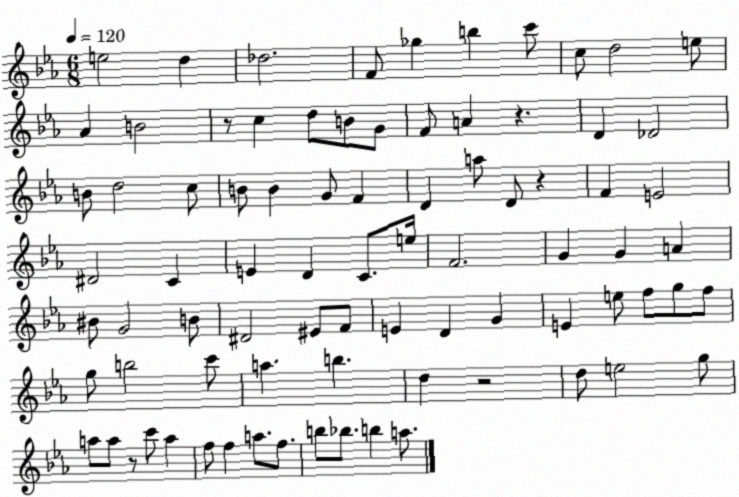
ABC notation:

X:1
T:
M:6/8
L:1/8
Q:1/4=120
K:Eb
=e4 d2 | _d6 | F _g2 =b2 c' | c d4 =e |
A2 =B4 | z c2 d =B G | F =A2 z3 | D2 _D4 |
=B d4 c | =B =B2 G F2 | D2 =a D z2 | F2 =E4 |
^D4 C2 | =E2 D2 C3/2 =e/2 | F6 | G2 G2 =A2 |
^B G4 =B | ^D4 ^E F | =E2 D2 G2 | =E2 =e f g f |
g =b4 c' | =a3 =b3 | d2 z4 | d =e4 g |
=a =a z c' =a2 | f f2 =a3/2 f3/2 | =b _b3/2 =b2 =a3/2 |]